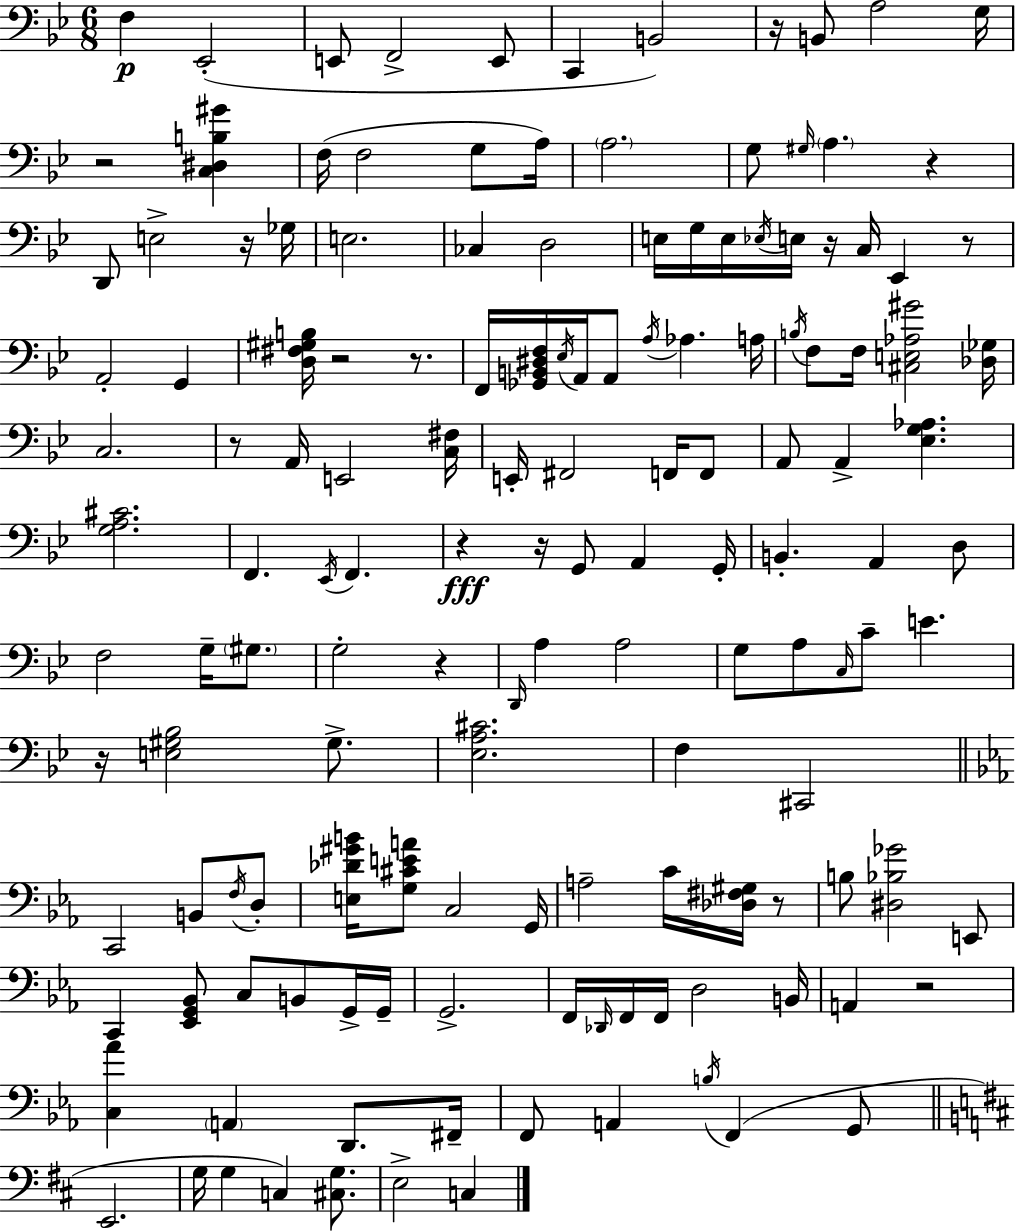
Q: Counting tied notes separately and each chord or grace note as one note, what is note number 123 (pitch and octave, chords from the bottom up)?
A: G2